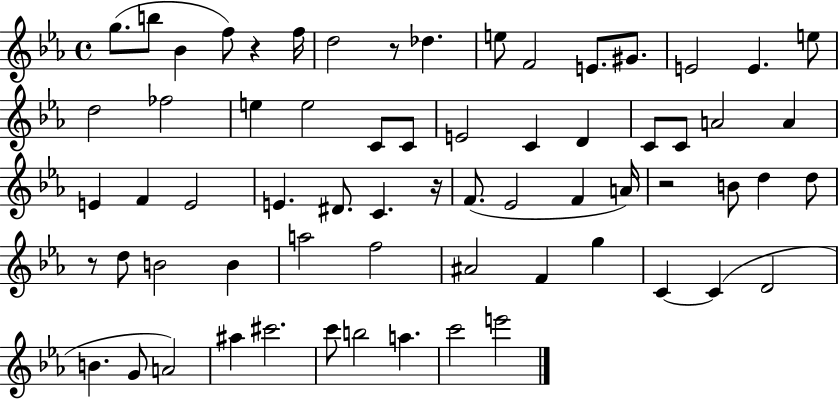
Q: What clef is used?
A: treble